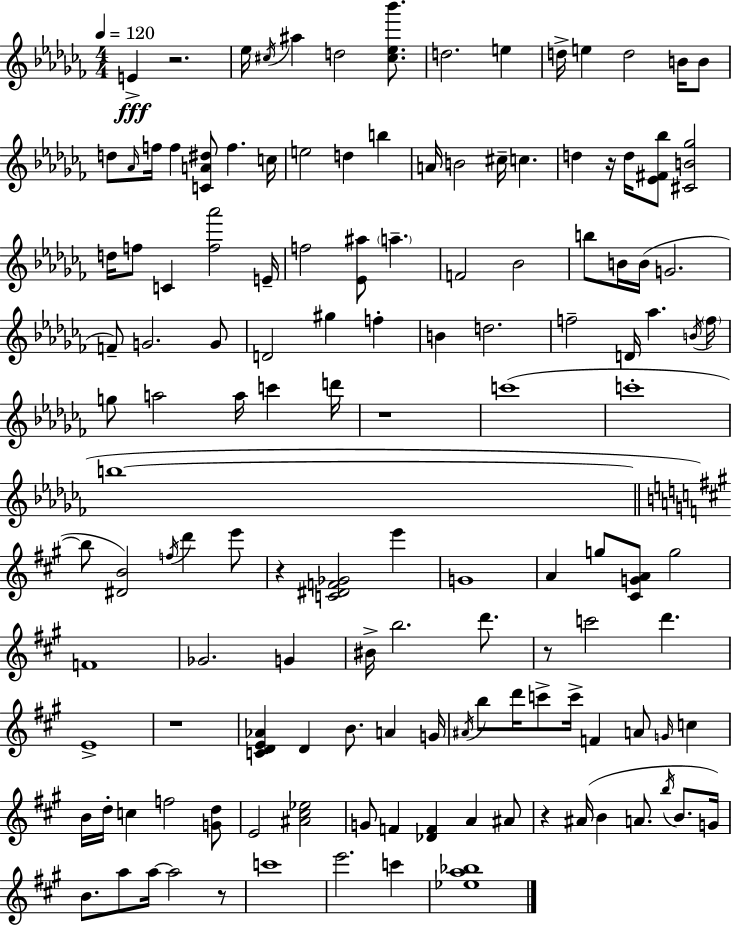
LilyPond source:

{
  \clef treble
  \numericTimeSignature
  \time 4/4
  \key aes \minor
  \tempo 4 = 120
  e'4->\fff r2. | ees''16 \acciaccatura { cis''16 } ais''4 d''2 <cis'' ees'' bes'''>8. | d''2. e''4 | d''16-> e''4 d''2 b'16 b'8 | \break d''8 \grace { aes'16 } f''16 f''4 <c' a' dis''>8 f''4. c''16 | e''2 d''4 b''4 | a'16 b'2 cis''16-- c''4. | d''4 r16 d''16 <ees' fis' bes''>8 <cis' b' ges''>2 | \break d''16 f''8 c'4 <f'' aes'''>2 e'16-- | f''2 <ees' ais''>8 \parenthesize a''4.-- | f'2 bes'2 | b''8 b'16 b'16( g'2. | \break f'8--) g'2. g'8 | d'2 gis''4 f''4-. | b'4 d''2. | f''2-- d'16 aes''4. \acciaccatura { b'16 } \parenthesize f''16 | \break g''8 a''2 a''16 c'''4 d'''16 | r1 | c'''1( | c'''1-. | \break b''1~ | \bar "||" \break \key a \major b''8 <dis' b'>2) \acciaccatura { f''16 } d'''4 e'''8 | r4 <c' dis' f' ges'>2 e'''4 | g'1 | a'4 g''8 <cis' g' a'>8 g''2 | \break f'1 | ges'2. g'4 | bis'16-> b''2. d'''8. | r8 c'''2 d'''4. | \break e'1-> | r1 | <c' d' e' aes'>4 d'4 b'8. a'4 g'16 | \acciaccatura { ais'16 } b''8 d'''16 c'''8-> c'''16-> f'4 a'8 \grace { g'16 } c''4 | \break b'16 d''16-. c''4 f''2 <g' d''>8 | e'2 <ais' cis'' ees''>2 | g'8 f'4 <des' f'>4 a'4 ais'8 | r4 ais'16( b'4 a'8. \acciaccatura { b''16 } b'8. g'16) | \break b'8. a''8 a''16~ a''2 r8 | c'''1 | e'''2. c'''4 | <ees'' a'' bes''>1 | \break \bar "|."
}